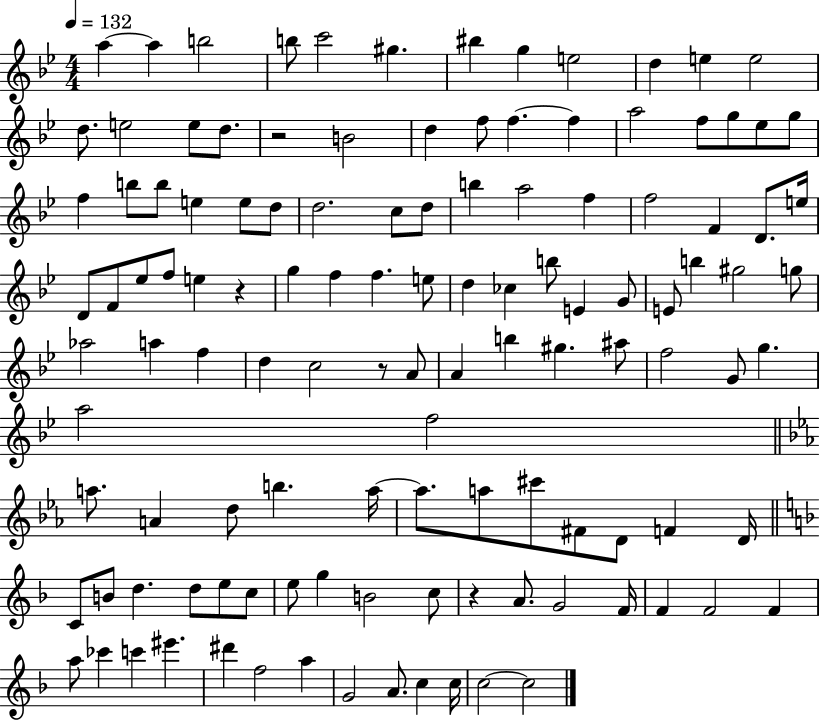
{
  \clef treble
  \numericTimeSignature
  \time 4/4
  \key bes \major
  \tempo 4 = 132
  a''4~ a''4 b''2 | b''8 c'''2 gis''4. | bis''4 g''4 e''2 | d''4 e''4 e''2 | \break d''8. e''2 e''8 d''8. | r2 b'2 | d''4 f''8 f''4.~ f''4 | a''2 f''8 g''8 ees''8 g''8 | \break f''4 b''8 b''8 e''4 e''8 d''8 | d''2. c''8 d''8 | b''4 a''2 f''4 | f''2 f'4 d'8. e''16 | \break d'8 f'8 ees''8 f''8 e''4 r4 | g''4 f''4 f''4. e''8 | d''4 ces''4 b''8 e'4 g'8 | e'8 b''4 gis''2 g''8 | \break aes''2 a''4 f''4 | d''4 c''2 r8 a'8 | a'4 b''4 gis''4. ais''8 | f''2 g'8 g''4. | \break a''2 f''2 | \bar "||" \break \key ees \major a''8. a'4 d''8 b''4. a''16~ | a''8. a''8 cis'''8 fis'8 d'8 f'4 d'16 | \bar "||" \break \key f \major c'8 b'8 d''4. d''8 e''8 c''8 | e''8 g''4 b'2 c''8 | r4 a'8. g'2 f'16 | f'4 f'2 f'4 | \break a''8 ces'''4 c'''4 eis'''4. | dis'''4 f''2 a''4 | g'2 a'8. c''4 c''16 | c''2~ c''2 | \break \bar "|."
}